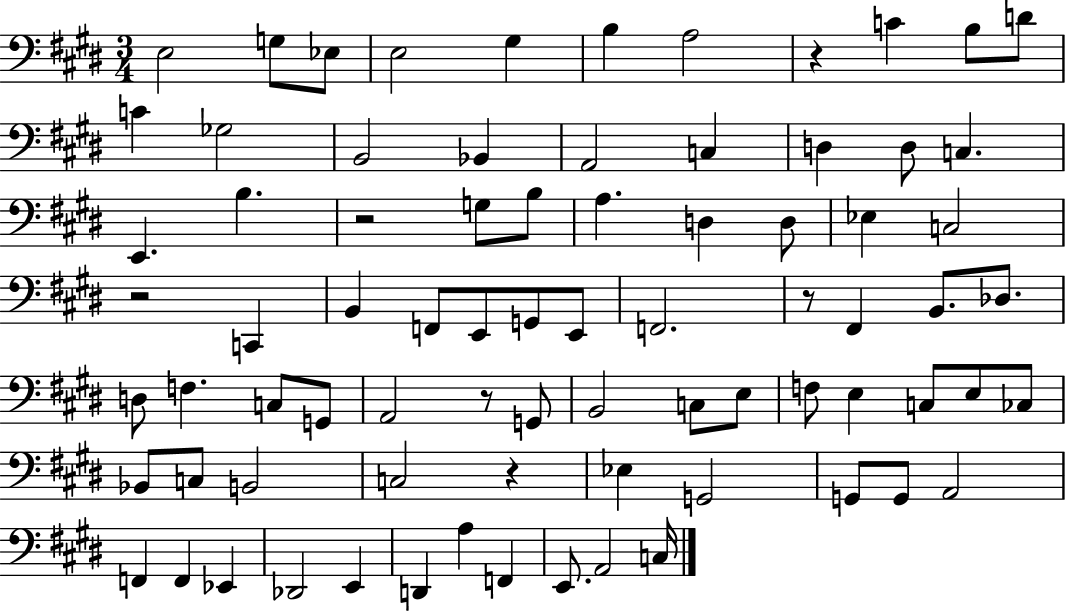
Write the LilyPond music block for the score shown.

{
  \clef bass
  \numericTimeSignature
  \time 3/4
  \key e \major
  e2 g8 ees8 | e2 gis4 | b4 a2 | r4 c'4 b8 d'8 | \break c'4 ges2 | b,2 bes,4 | a,2 c4 | d4 d8 c4. | \break e,4. b4. | r2 g8 b8 | a4. d4 d8 | ees4 c2 | \break r2 c,4 | b,4 f,8 e,8 g,8 e,8 | f,2. | r8 fis,4 b,8. des8. | \break d8 f4. c8 g,8 | a,2 r8 g,8 | b,2 c8 e8 | f8 e4 c8 e8 ces8 | \break bes,8 c8 b,2 | c2 r4 | ees4 g,2 | g,8 g,8 a,2 | \break f,4 f,4 ees,4 | des,2 e,4 | d,4 a4 f,4 | e,8. a,2 c16 | \break \bar "|."
}